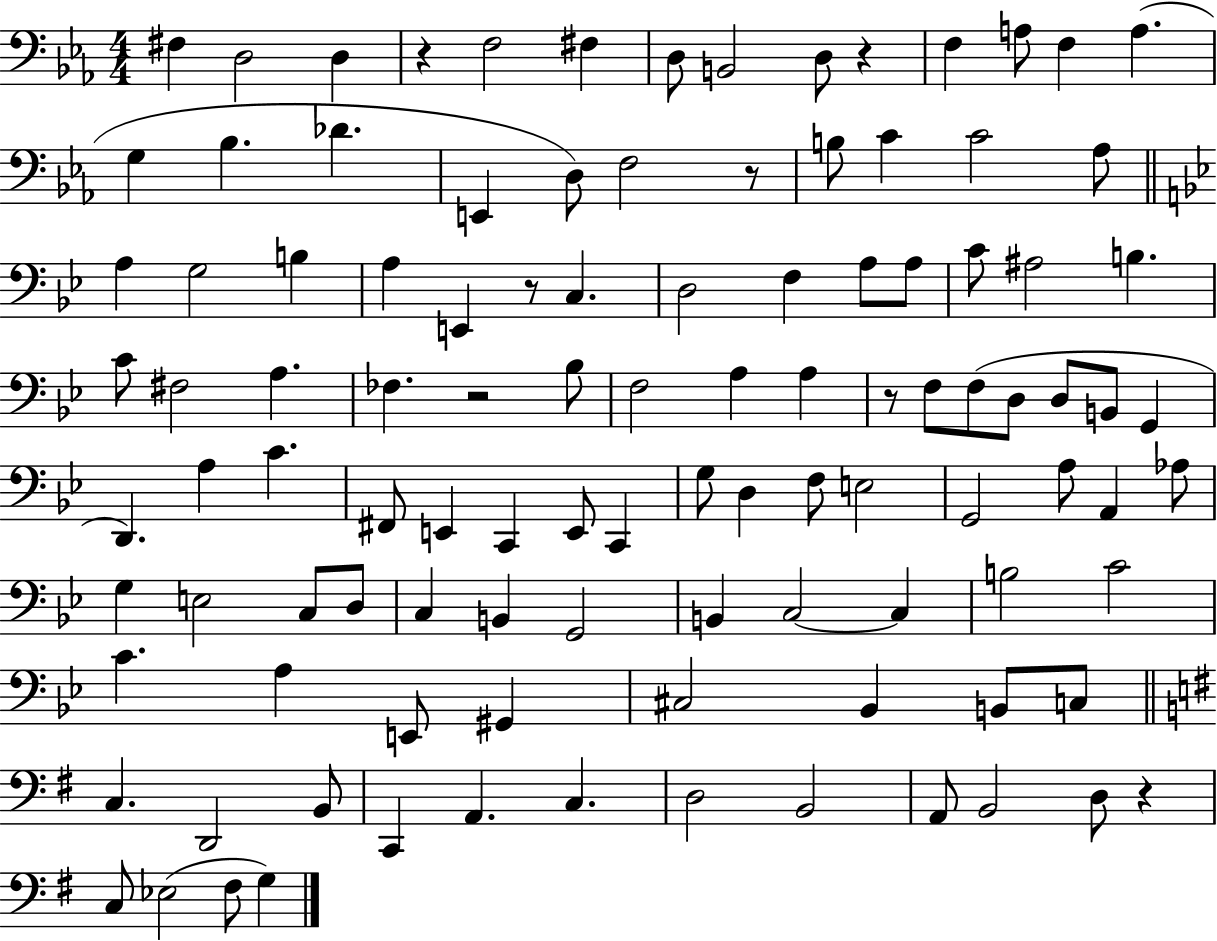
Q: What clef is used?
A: bass